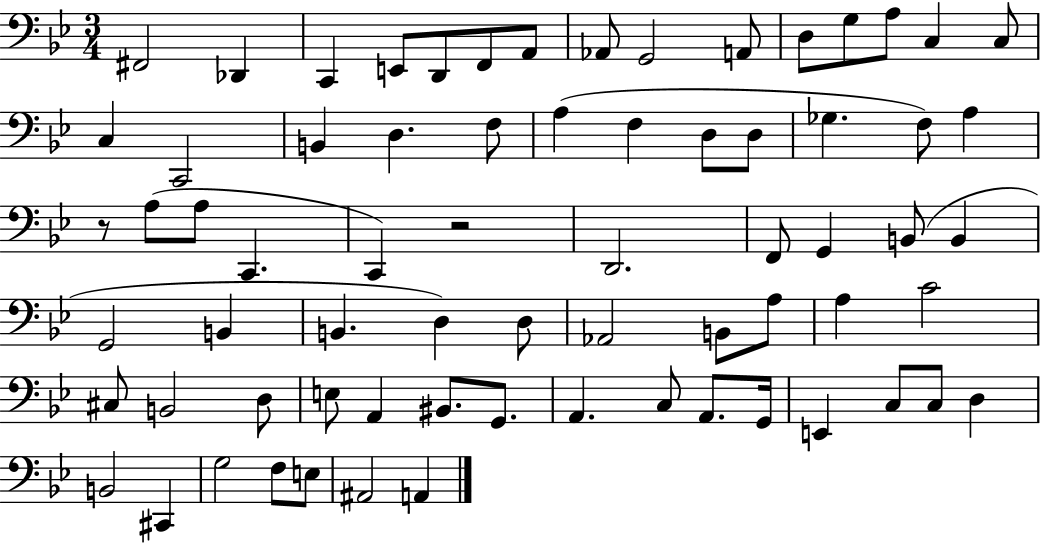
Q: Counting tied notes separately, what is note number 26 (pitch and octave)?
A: F3